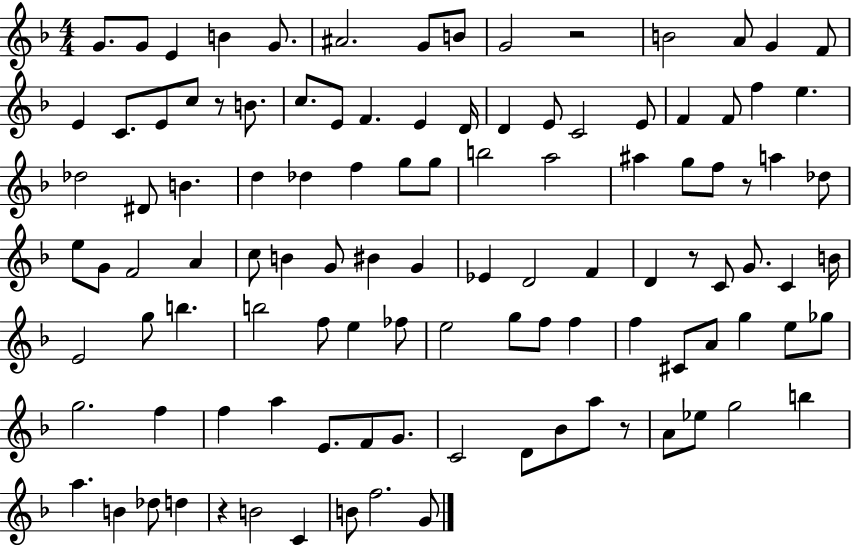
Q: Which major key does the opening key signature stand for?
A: F major